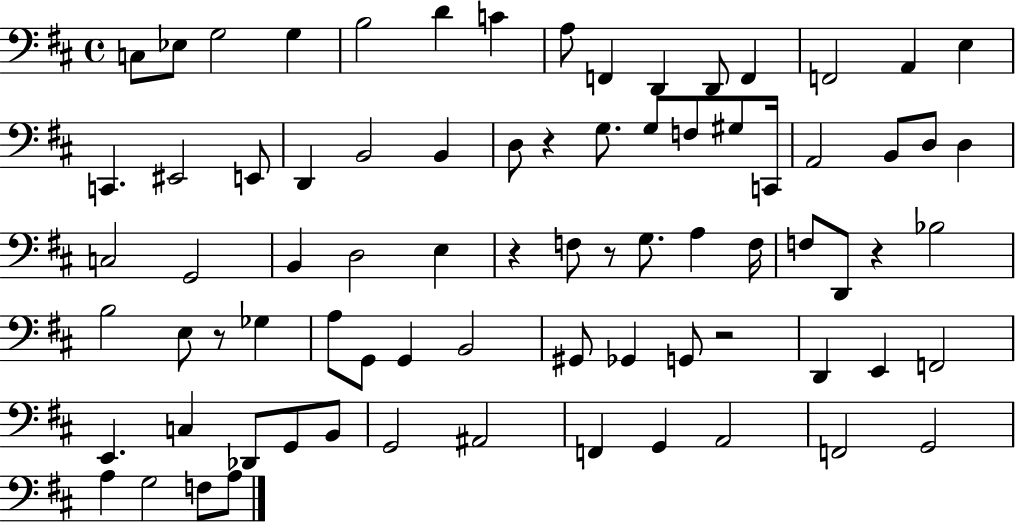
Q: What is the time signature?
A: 4/4